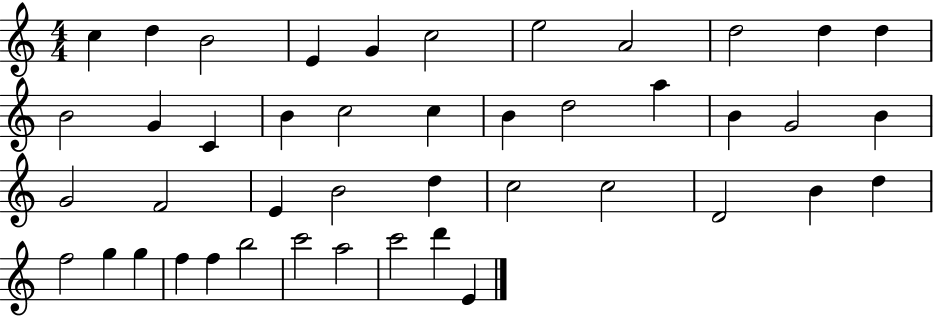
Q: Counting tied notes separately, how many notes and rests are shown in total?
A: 44